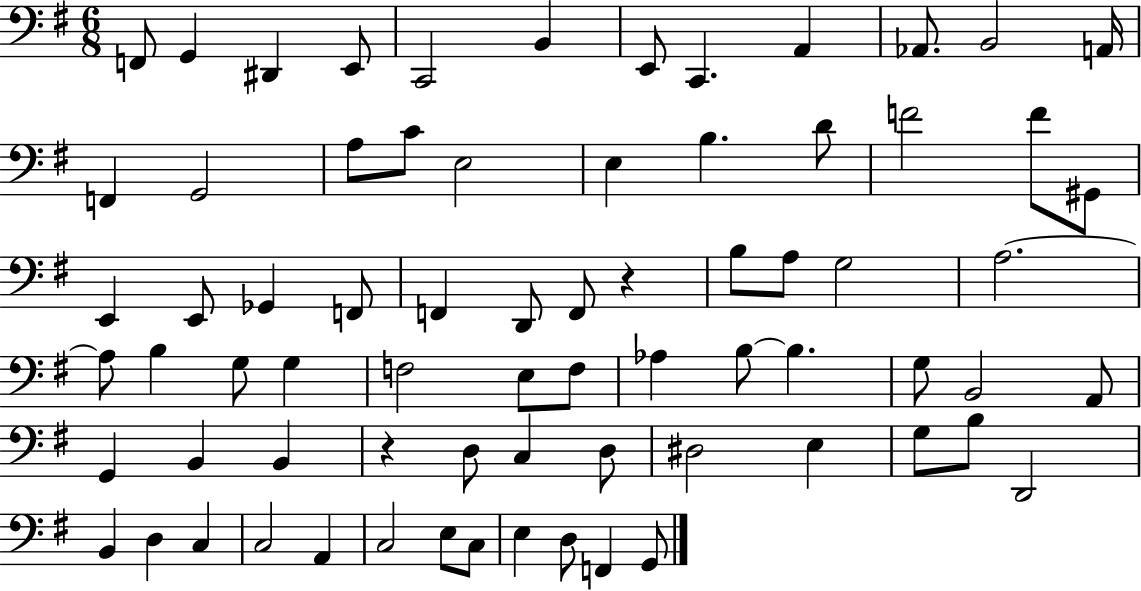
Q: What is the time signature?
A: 6/8